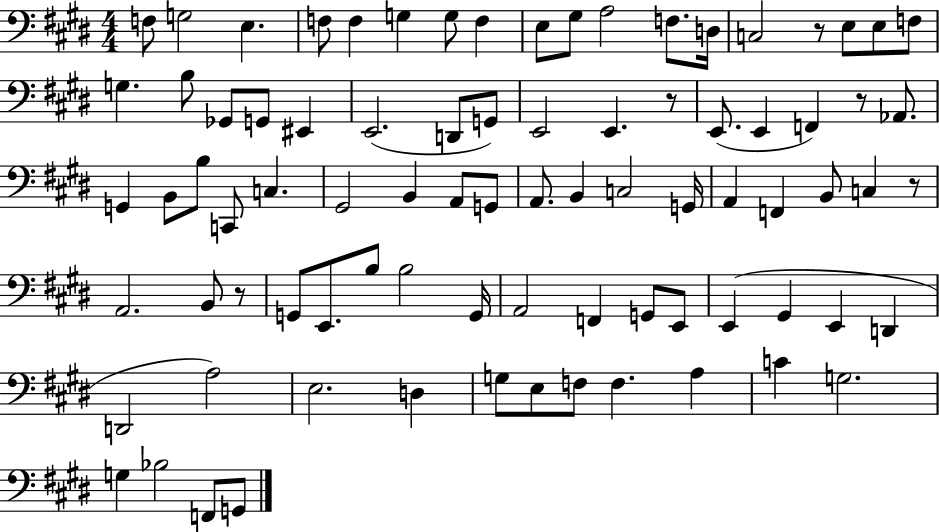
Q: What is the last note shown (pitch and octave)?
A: G2